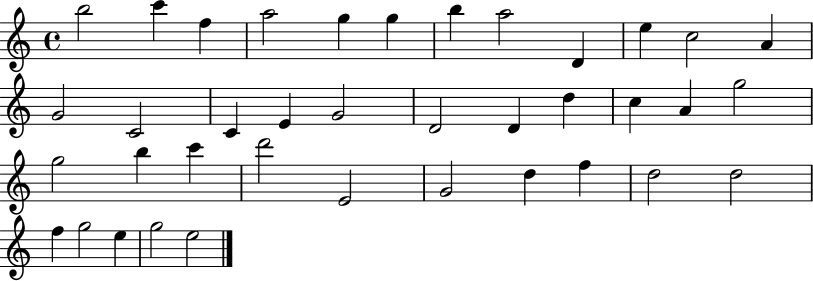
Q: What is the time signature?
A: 4/4